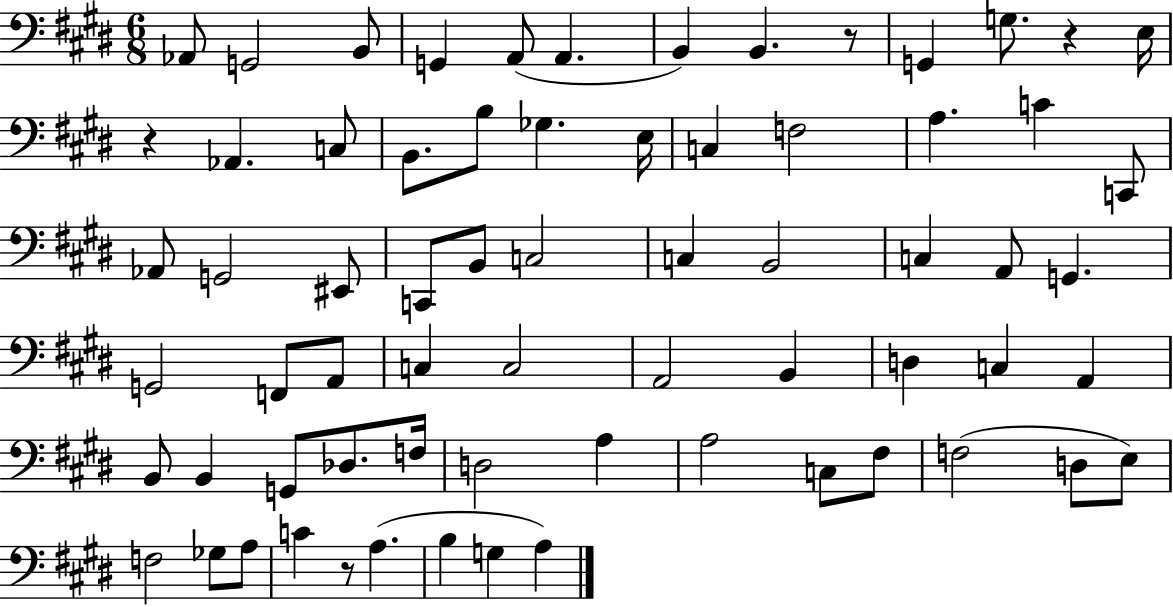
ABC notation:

X:1
T:
M:6/8
L:1/8
K:E clef=bass
_A,, =G,,4 B,, | =G,,2 (A,, A,,3 | B,,2) B,,3 z | =G,,2 =G,3/2 z2 E,/2 |
z2 _A,,3 =C, | B,,3/2 B, _G,3 E,/2 | =C,2 =F,4 | A,3 =C2 =C,, |
_A,, =G,,4 ^E,, | =C,, B,, =C,4 | =C,2 B,,4 | =C,2 A,, =G,,3 |
=G,,4 =F,, A,, | =C,2 =C,4 | A,,4 B,,2 | =D,2 =C,2 A,,2 |
B,, B,,2 =G,, _D,3/2 =F,/2 | =D,4 A,2 | A,4 =C, F, | (=F,4 =D, E,) |
=F,4 _G, A, | =C2 z (A,3 | B,2 =G,2 A,2) |]